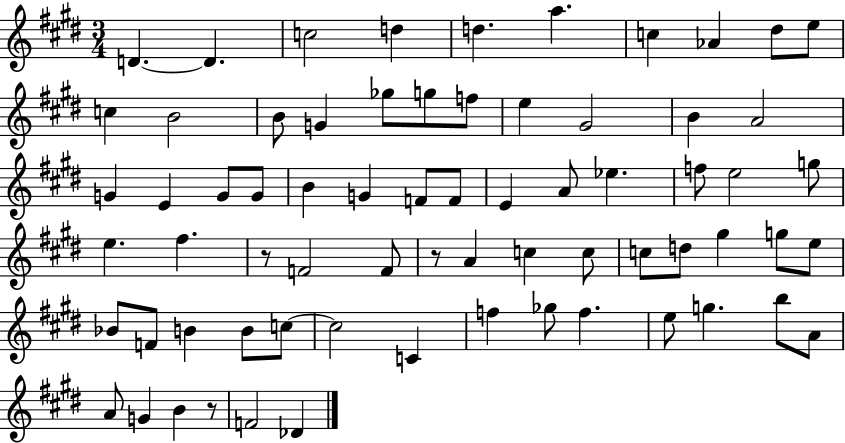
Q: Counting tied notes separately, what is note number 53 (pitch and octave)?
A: C5